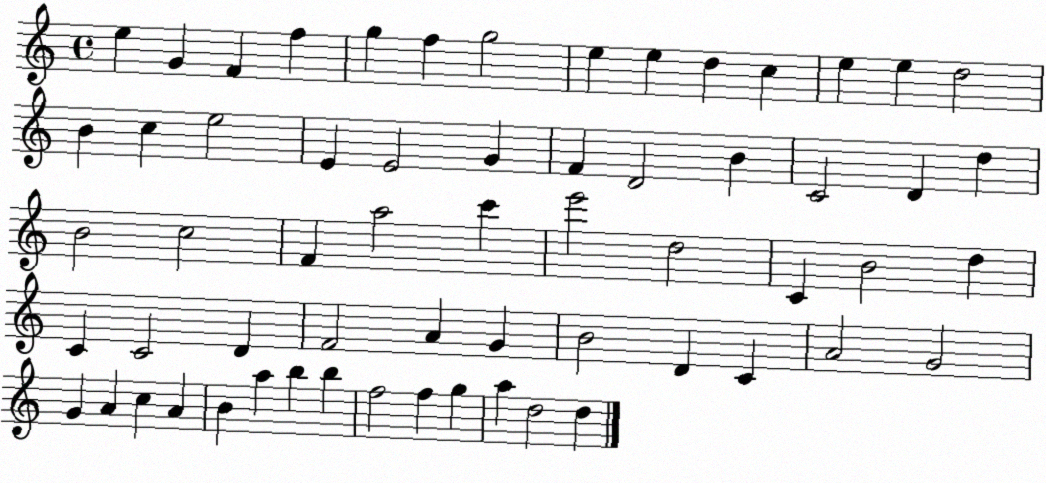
X:1
T:
M:C
L:1/8
K:C
e2 G2 F2 f2 | g2 f2 g4 | e2 e2 d2 c2 | e2 e2 d4 |
B2 c2 e4 | E2 E4 G2 | F2 D4 B2 | C4 D2 d2 |
B4 c4 | F2 a4 c'2 | e'4 d4 | C2 B4 d2 |
C2 C4 D2 | F4 A2 G2 | B4 D2 C2 | A4 G4 |
G2 A2 c2 A2 | B2 a2 b2 b2 | f4 f2 g2 | a2 d4 d2 |]